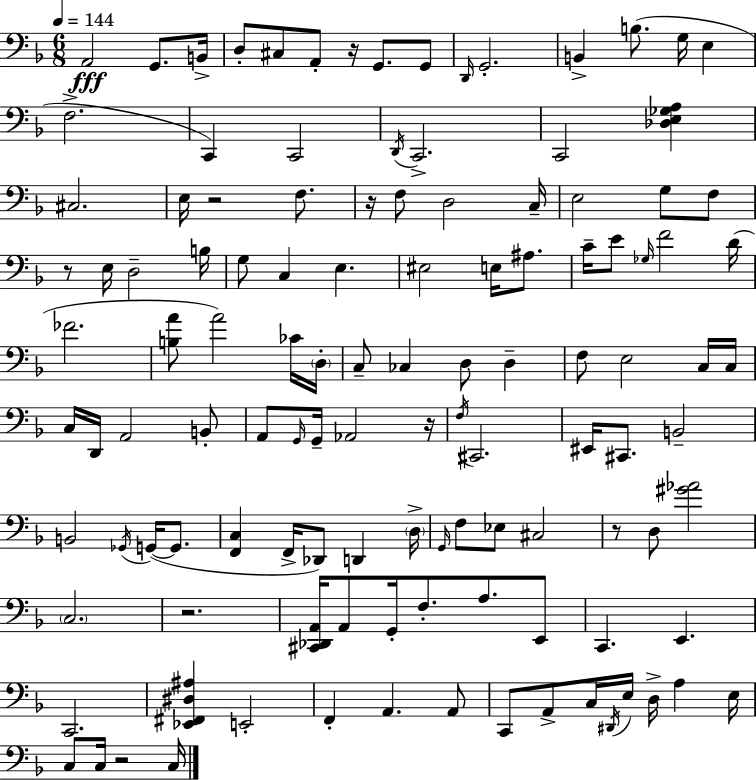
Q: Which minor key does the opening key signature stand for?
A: D minor